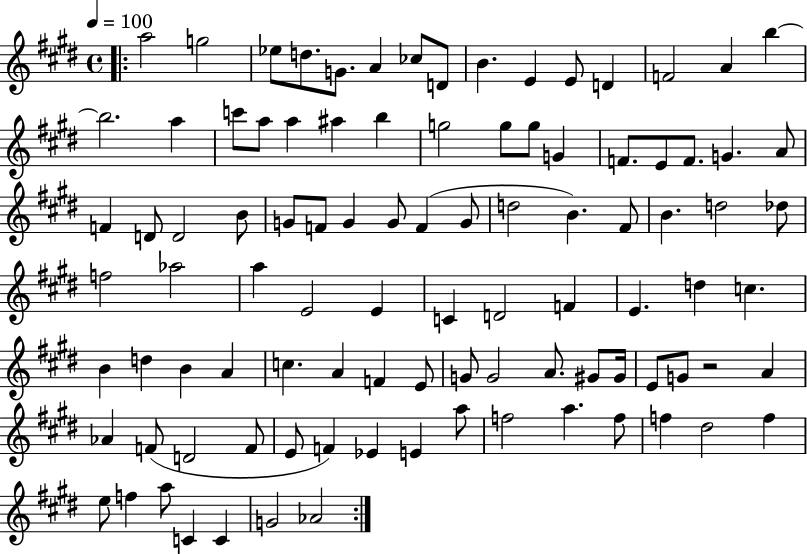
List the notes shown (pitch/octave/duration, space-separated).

A5/h G5/h Eb5/e D5/e. G4/e. A4/q Cb5/e D4/e B4/q. E4/q E4/e D4/q F4/h A4/q B5/q B5/h. A5/q C6/e A5/e A5/q A#5/q B5/q G5/h G5/e G5/e G4/q F4/e. E4/e F4/e. G4/q. A4/e F4/q D4/e D4/h B4/e G4/e F4/e G4/q G4/e F4/q G4/e D5/h B4/q. F#4/e B4/q. D5/h Db5/e F5/h Ab5/h A5/q E4/h E4/q C4/q D4/h F4/q E4/q. D5/q C5/q. B4/q D5/q B4/q A4/q C5/q. A4/q F4/q E4/e G4/e G4/h A4/e. G#4/e G#4/s E4/e G4/e R/h A4/q Ab4/q F4/e D4/h F4/e E4/e F4/q Eb4/q E4/q A5/e F5/h A5/q. F5/e F5/q D#5/h F5/q E5/e F5/q A5/e C4/q C4/q G4/h Ab4/h